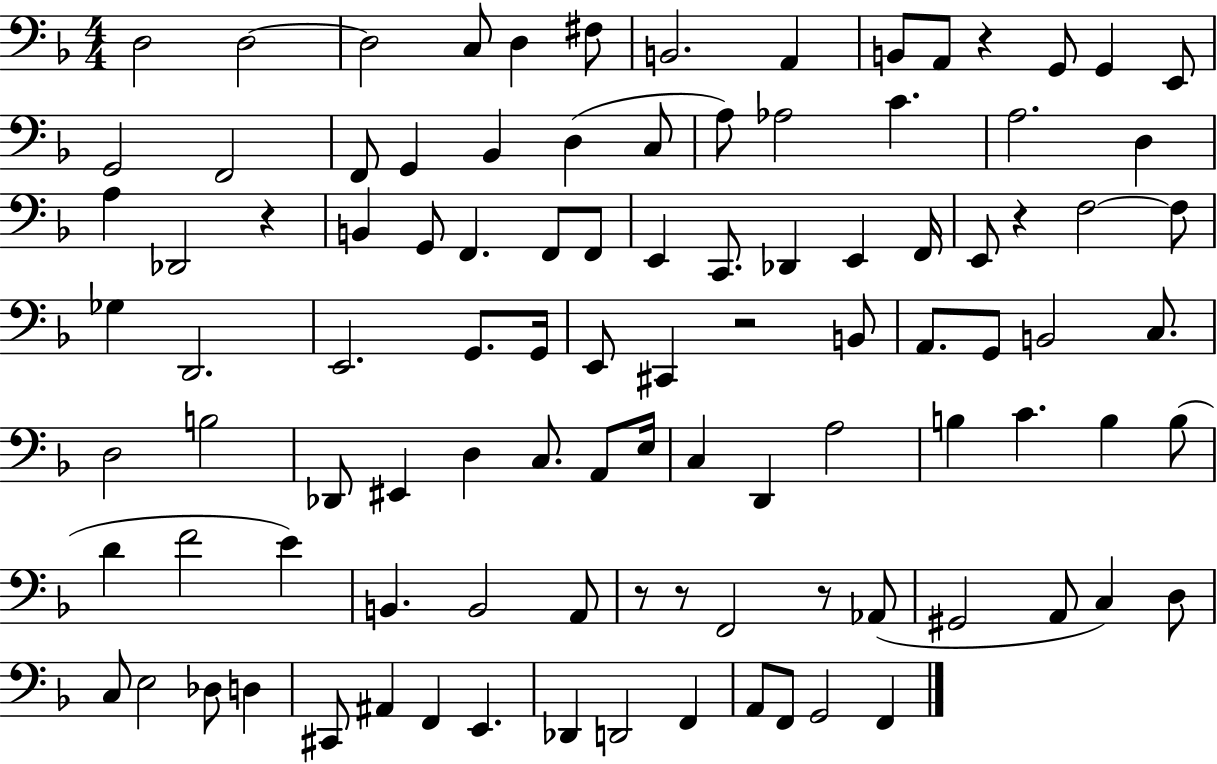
{
  \clef bass
  \numericTimeSignature
  \time 4/4
  \key f \major
  d2 d2~ | d2 c8 d4 fis8 | b,2. a,4 | b,8 a,8 r4 g,8 g,4 e,8 | \break g,2 f,2 | f,8 g,4 bes,4 d4( c8 | a8) aes2 c'4. | a2. d4 | \break a4 des,2 r4 | b,4 g,8 f,4. f,8 f,8 | e,4 c,8. des,4 e,4 f,16 | e,8 r4 f2~ f8 | \break ges4 d,2. | e,2. g,8. g,16 | e,8 cis,4 r2 b,8 | a,8. g,8 b,2 c8. | \break d2 b2 | des,8 eis,4 d4 c8. a,8 e16 | c4 d,4 a2 | b4 c'4. b4 b8( | \break d'4 f'2 e'4) | b,4. b,2 a,8 | r8 r8 f,2 r8 aes,8( | gis,2 a,8 c4) d8 | \break c8 e2 des8 d4 | cis,8 ais,4 f,4 e,4. | des,4 d,2 f,4 | a,8 f,8 g,2 f,4 | \break \bar "|."
}